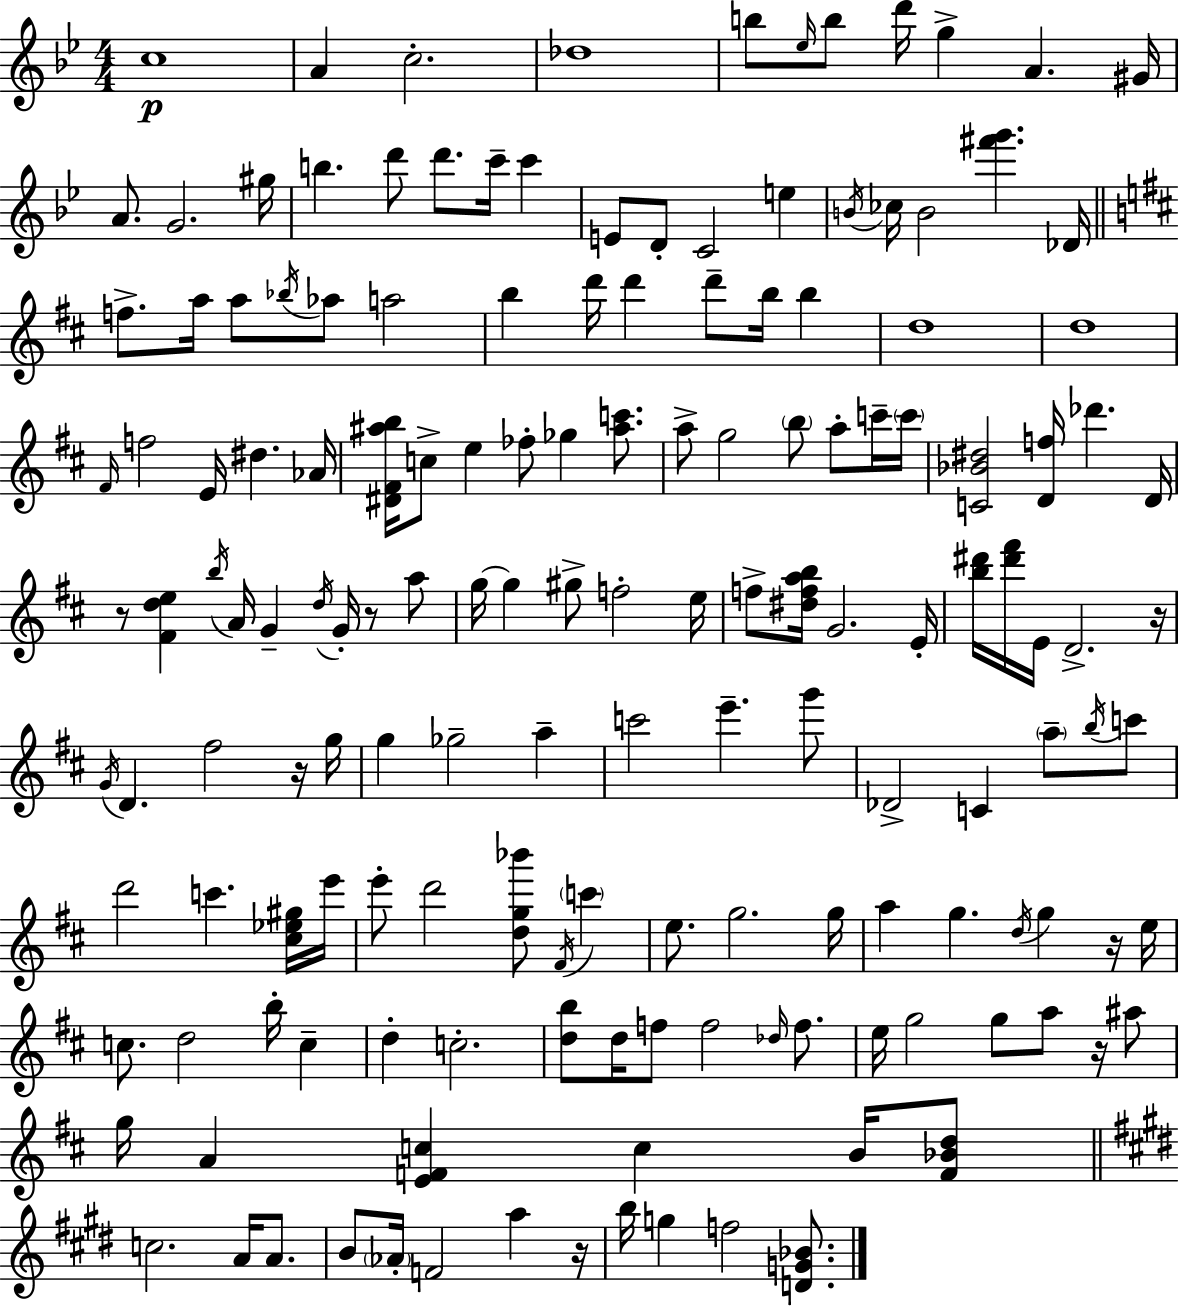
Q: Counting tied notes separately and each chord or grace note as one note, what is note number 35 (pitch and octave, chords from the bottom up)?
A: B5